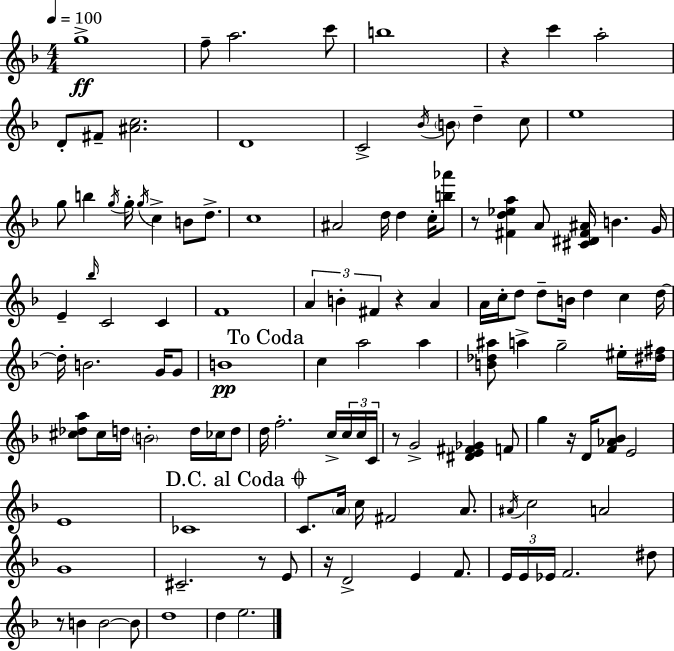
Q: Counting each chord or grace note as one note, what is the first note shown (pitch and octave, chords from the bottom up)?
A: G5